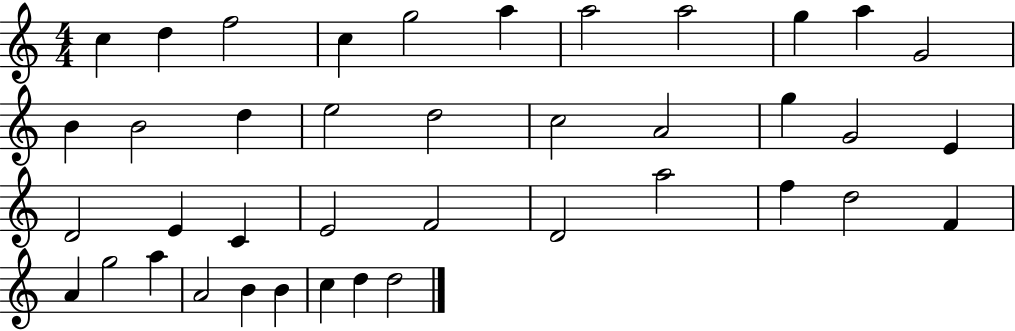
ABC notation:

X:1
T:
M:4/4
L:1/8
K:C
c2 d2 f4 | c2 g4 a2 | a4 a4 | g2 a2 G4 |
B2 B4 d2 | e4 d4 | c4 A4 | g2 G4 E2 |
D4 E2 C2 | E4 F4 | D4 a4 | f2 d4 F2 |
A2 g4 a2 | A4 B2 B2 | c2 d2 d4 |]